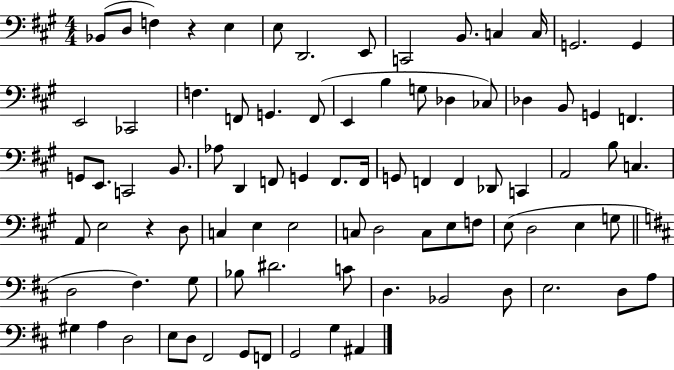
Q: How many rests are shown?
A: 2